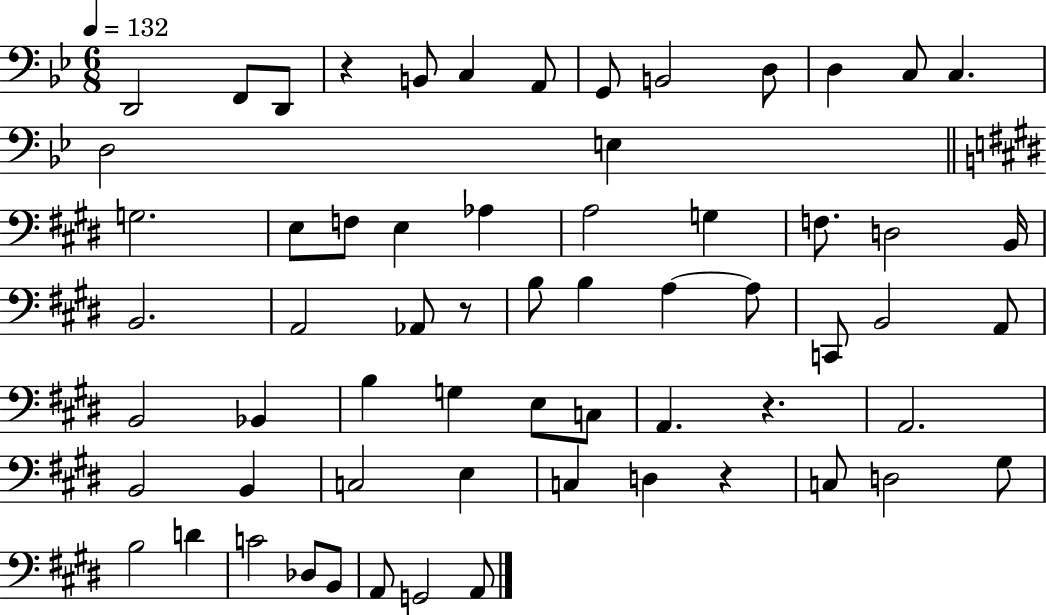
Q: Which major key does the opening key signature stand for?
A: Bb major